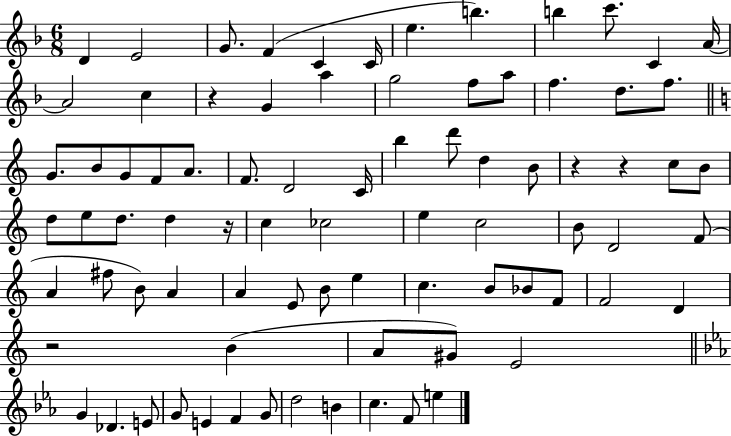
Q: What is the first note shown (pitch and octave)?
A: D4